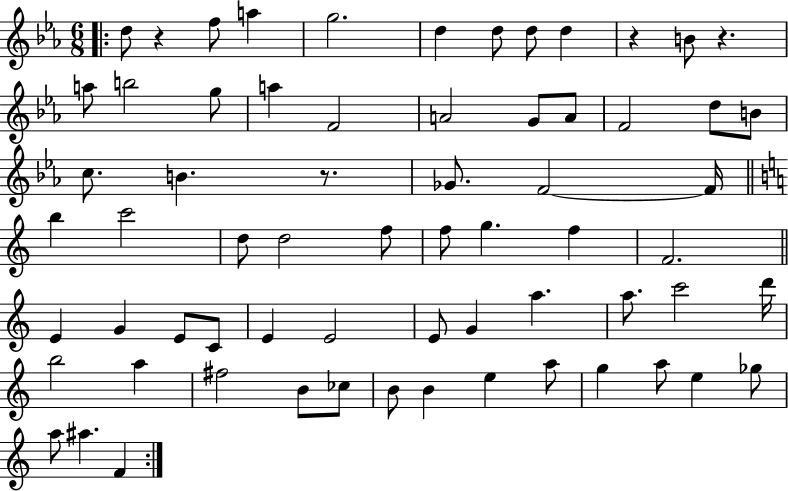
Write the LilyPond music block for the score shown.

{
  \clef treble
  \numericTimeSignature
  \time 6/8
  \key ees \major
  \repeat volta 2 { \bar ".|:" d''8 r4 f''8 a''4 | g''2. | d''4 d''8 d''8 d''4 | r4 b'8 r4. | \break a''8 b''2 g''8 | a''4 f'2 | a'2 g'8 a'8 | f'2 d''8 b'8 | \break c''8. b'4. r8. | ges'8. f'2~ f'16 | \bar "||" \break \key c \major b''4 c'''2 | d''8 d''2 f''8 | f''8 g''4. f''4 | f'2. | \break \bar "||" \break \key c \major e'4 g'4 e'8 c'8 | e'4 e'2 | e'8 g'4 a''4. | a''8. c'''2 d'''16 | \break b''2 a''4 | fis''2 b'8 ces''8 | b'8 b'4 e''4 a''8 | g''4 a''8 e''4 ges''8 | \break a''8 ais''4. f'4 | }
}